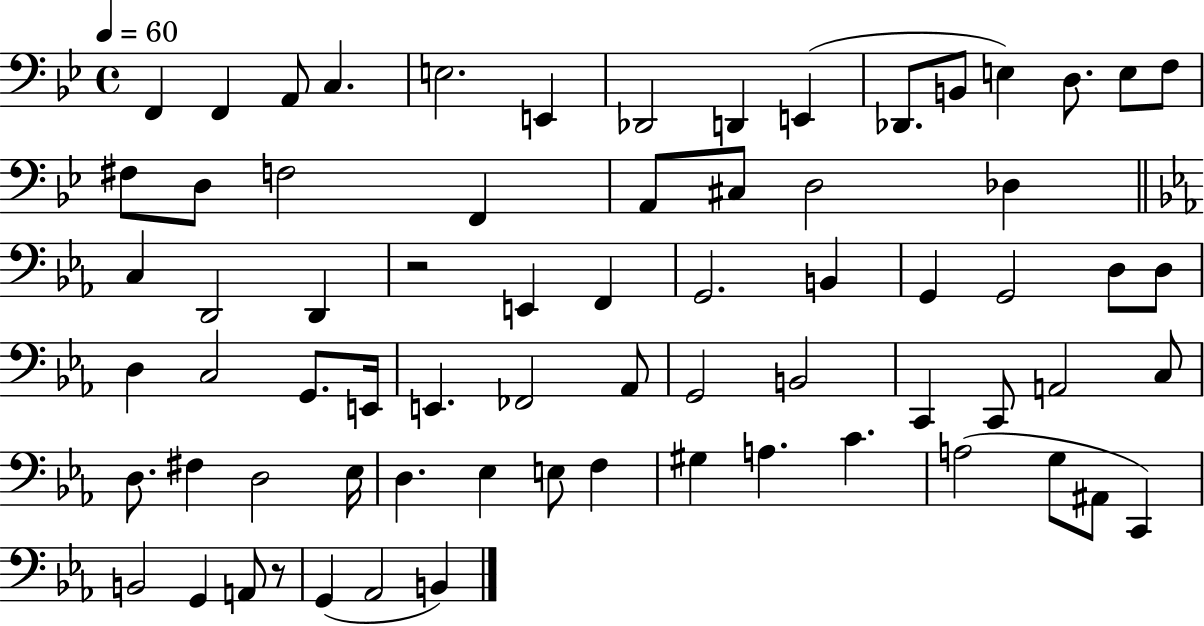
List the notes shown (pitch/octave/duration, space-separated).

F2/q F2/q A2/e C3/q. E3/h. E2/q Db2/h D2/q E2/q Db2/e. B2/e E3/q D3/e. E3/e F3/e F#3/e D3/e F3/h F2/q A2/e C#3/e D3/h Db3/q C3/q D2/h D2/q R/h E2/q F2/q G2/h. B2/q G2/q G2/h D3/e D3/e D3/q C3/h G2/e. E2/s E2/q. Fb2/h Ab2/e G2/h B2/h C2/q C2/e A2/h C3/e D3/e. F#3/q D3/h Eb3/s D3/q. Eb3/q E3/e F3/q G#3/q A3/q. C4/q. A3/h G3/e A#2/e C2/q B2/h G2/q A2/e R/e G2/q Ab2/h B2/q